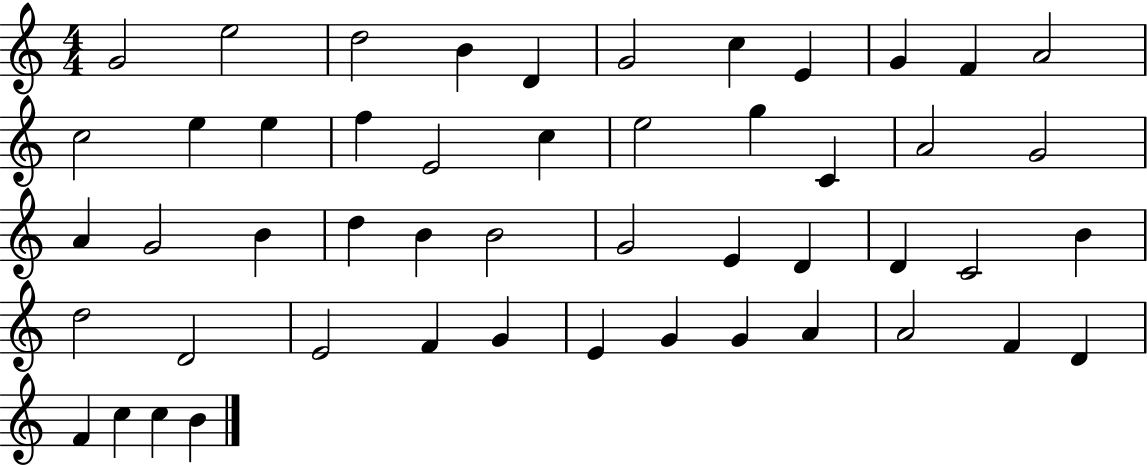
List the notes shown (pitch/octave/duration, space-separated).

G4/h E5/h D5/h B4/q D4/q G4/h C5/q E4/q G4/q F4/q A4/h C5/h E5/q E5/q F5/q E4/h C5/q E5/h G5/q C4/q A4/h G4/h A4/q G4/h B4/q D5/q B4/q B4/h G4/h E4/q D4/q D4/q C4/h B4/q D5/h D4/h E4/h F4/q G4/q E4/q G4/q G4/q A4/q A4/h F4/q D4/q F4/q C5/q C5/q B4/q